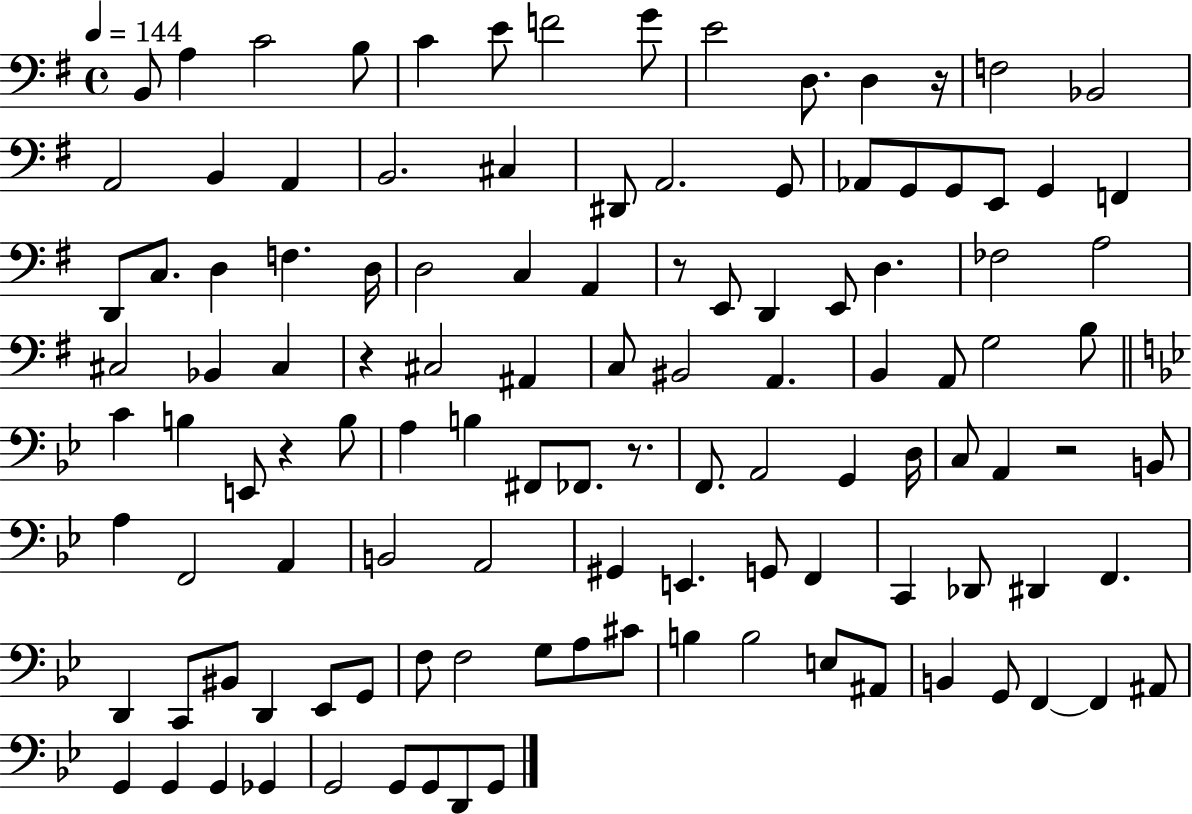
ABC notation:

X:1
T:
M:C
L:1/8
Q:1/4=144
K:G clef=bass
B,, A,2 C4 B, | C2 E =F4 G | E4 D,3/2 D,2 z/2 | =F,4 _B,,4 |
A,,4 B,,2 A,,2 | B,,6 ^C,2 | ^D,, A,,6 G,, | _A,, G,, G,, E,, G,,2 =F,,2 |
D,, C,3/2 D,2 =F,3 D,/2 | D,4 C,2 A,,2 | z E,, D,,2 E,, D,3 | _F,4 A,4 |
^C,4 _B,,2 ^C,2 | z2 ^C,4 ^A,,2 | C, ^B,,4 A,,3 | B,,2 A,, G,4 B, ||
K:Bb clef=bass
C2 =B,2 =E,, z2 =B, | A,2 =B,2 ^F,, _F,,3/2 z3/2 | F,,3/2 A,,4 G,,2 D,/2 | C, A,,2 z4 =B,, |
A,2 F,,4 A,,2 | =B,,4 A,,4 | ^G,,2 =E,,3 =G,, F,,2 | C,,2 _D,, ^D,,2 F,,3 |
D,,2 C,, ^B,, D,,2 E,, G,, | F, F,4 G, A, ^C | =B,2 =B,4 =E, ^A,, | =B,,2 G,, F,,2- F,,2 ^A,, |
G,,2 G,,2 G,,2 _G,,2 | G,,4 G,, G,, D,, G,, |]